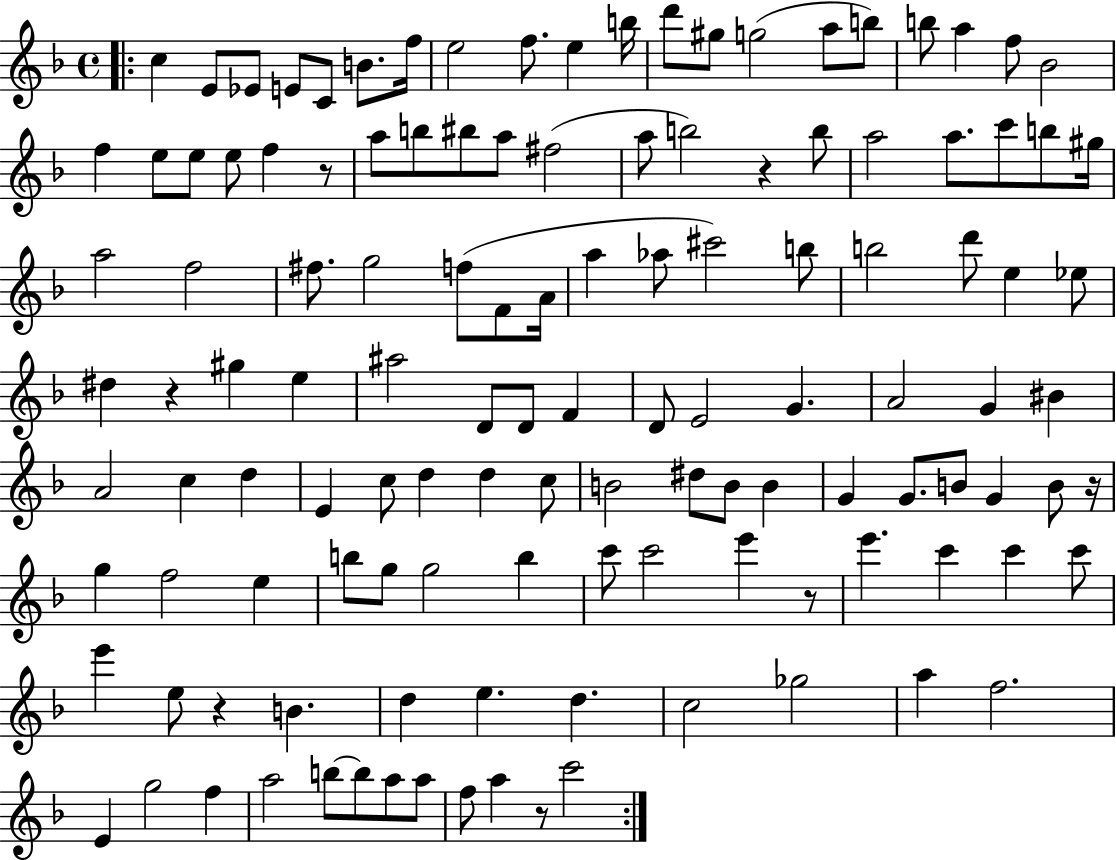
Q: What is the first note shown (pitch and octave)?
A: C5